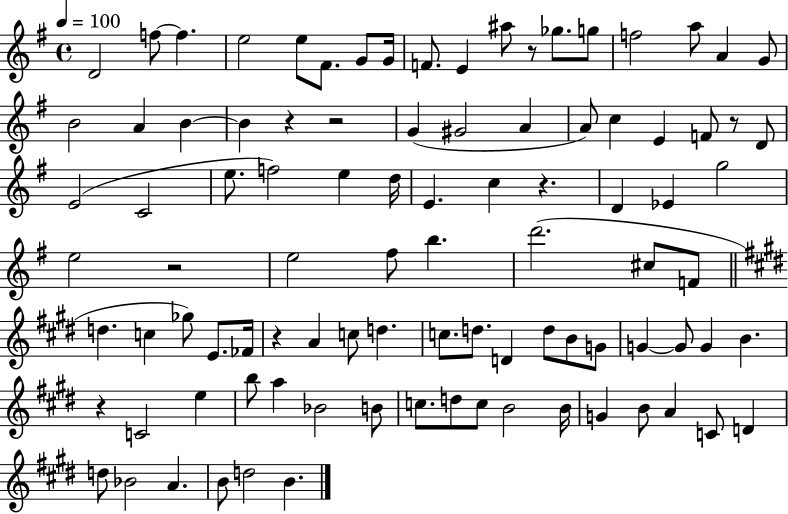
X:1
T:
M:C
L:1/8
Q:1/4=100
K:G
D4 =f- =f3 | e4 e F3/2 G G/2 | =F3/2 E2 ^a z _g3/2 =g | =f4 a A2 G |
B4 A2 B2- | B2 z2 z4 | (G2 ^G4 A2 | A) c2 E2 =F z D |
(E4 C4 | e3/2 =f4) e2 d/2 | E3 c2 z3 | D2 _E2 g4 |
e4 z4 | e4 f b3 | (d'6 ^c =F ||
K:E
=d3 =c2 _g) E3/2 _F/2 | z2 A2 =c =d3 | =c3/2 =d3/2 =D2 =d B =G | =G2- =G =G2 B3 |
z2 =C4 e2 | b a2 _B4 =B | =c3/2 =d =c B4 B/2 | =G2 B A2 =C =D2 |
=d _B4 A3 | B =d4 B3 |]